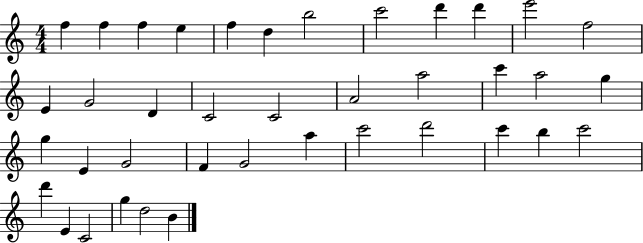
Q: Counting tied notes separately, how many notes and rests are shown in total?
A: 39